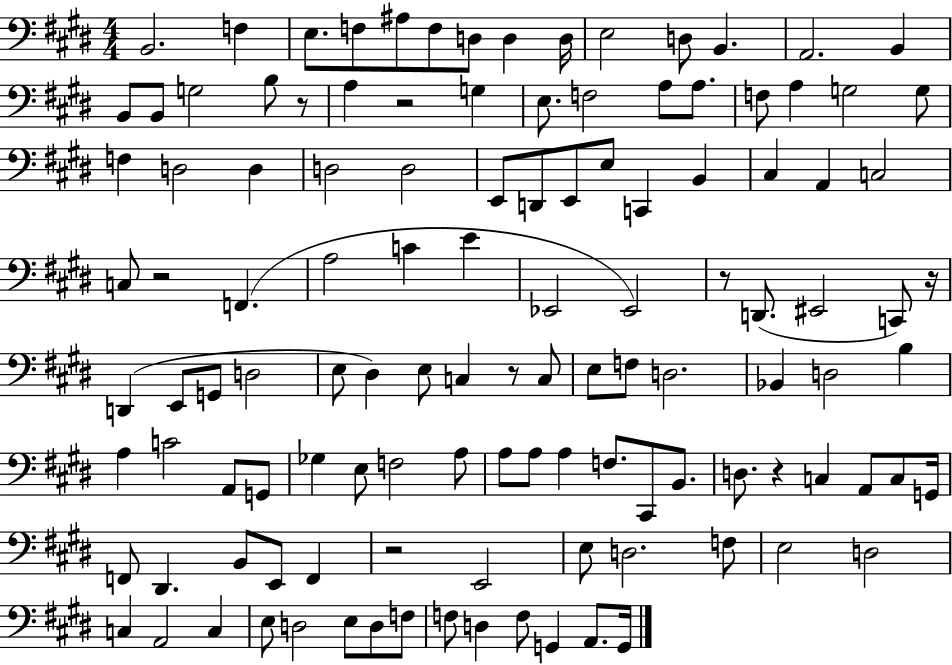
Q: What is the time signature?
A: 4/4